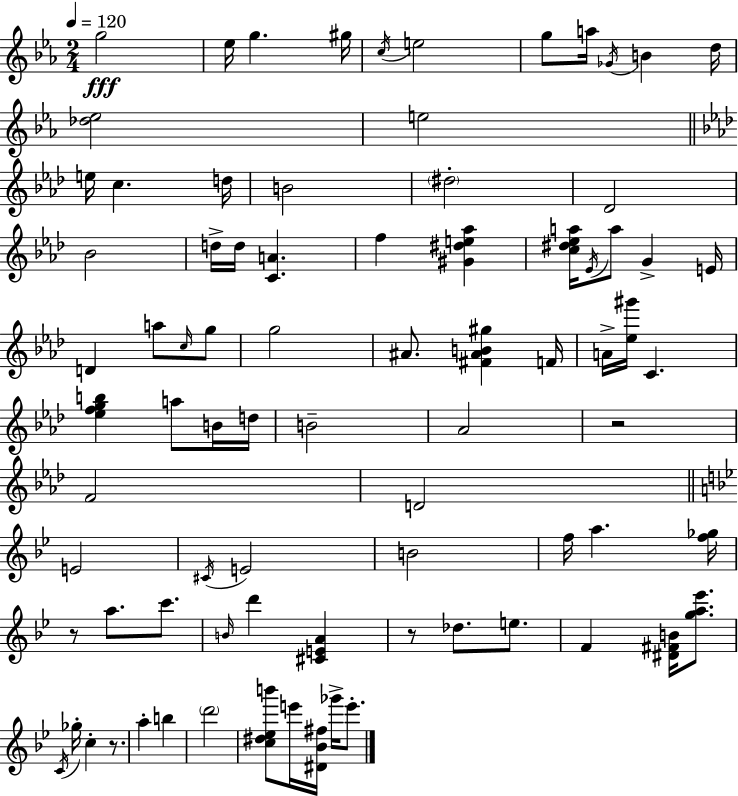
{
  \clef treble
  \numericTimeSignature
  \time 2/4
  \key ees \major
  \tempo 4 = 120
  g''2\fff | ees''16 g''4. gis''16 | \acciaccatura { c''16 } e''2 | g''8 a''16 \acciaccatura { ges'16 } b'4 d''16 | \break <des'' ees''>2 | e''2 | \bar "||" \break \key f \minor e''16 c''4. d''16 | b'2 | \parenthesize dis''2-. | des'2 | \break bes'2 | d''16-> d''16 <c' a'>4. | f''4 <gis' dis'' e'' aes''>4 | <c'' dis'' ees'' a''>16 \acciaccatura { ees'16 } a''8 g'4-> e'16 | \break d'4 a''8 \grace { c''16 } g''8 | g''2 | ais'8. <fis' ais' b' gis''>4 f'16 | a'16-> <ees'' gis'''>16 c'4. | \break <ees'' f'' g'' b''>4 a''8 b'16 d''16 | b'2-- | aes'2 | r2 | \break f'2 | d'2 | \bar "||" \break \key bes \major e'2 | \acciaccatura { cis'16 } e'2 | b'2 | f''16 a''4. <f'' ges''>16 | \break r8 a''8. c'''8. | \grace { b'16 } d'''4 <cis' e' a'>4 | r8 des''8. e''8. | f'4 <dis' fis' b'>16 <g'' a'' ees'''>8. | \break \acciaccatura { c'16 } ges''16-. c''4-. r8. | a''4-. b''4 | \parenthesize d'''2 | <c'' dis'' ees'' b'''>8 e'''16 <dis' bes' fis''>16 ges'''16-> e'''8.-. | \break \bar "|."
}